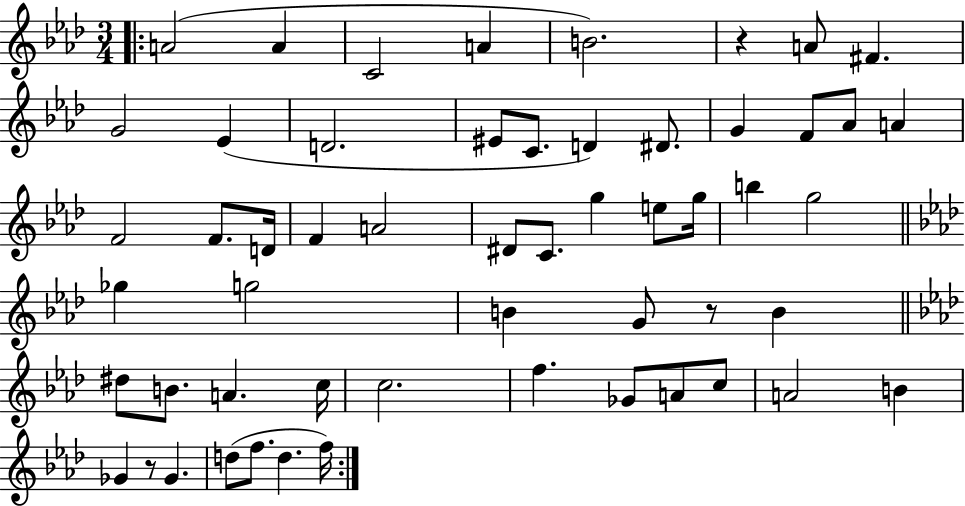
X:1
T:
M:3/4
L:1/8
K:Ab
|: (=A4 =A2 | C4 =A2 | =B6) | z2 =A ^F3 |
G4 (E2 | =D6 | ^E C3/2 =D2) ^D3/2 | G2 F A =A2 |
F4 F3/2 =D/2 | F2 =A4 | ^D C3/2 g2 =e g/2 | =b2 g4 ||
K:Ab
_g2 =g4 | =B2 G z =B2 ||
K:Fm
^d =B3/2 =A3 c/2 | c6 | f3 _G =A c | =A4 =B2 |
_G2 z _G3 | (=d f3/2 =d3 f/2) :|